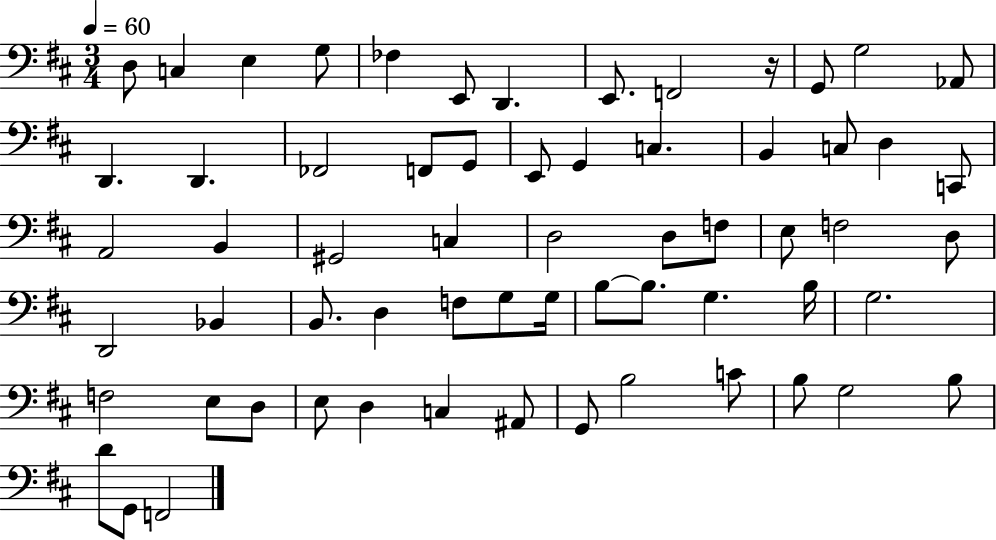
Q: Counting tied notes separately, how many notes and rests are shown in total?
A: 63